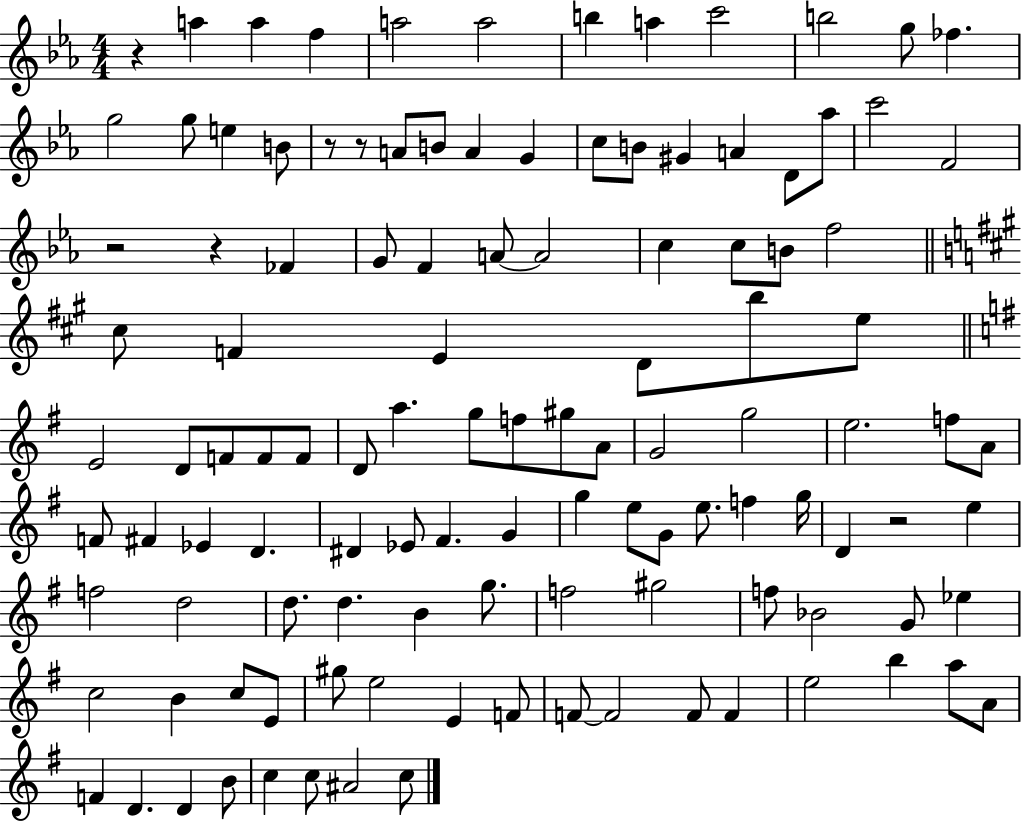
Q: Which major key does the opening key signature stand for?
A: Eb major